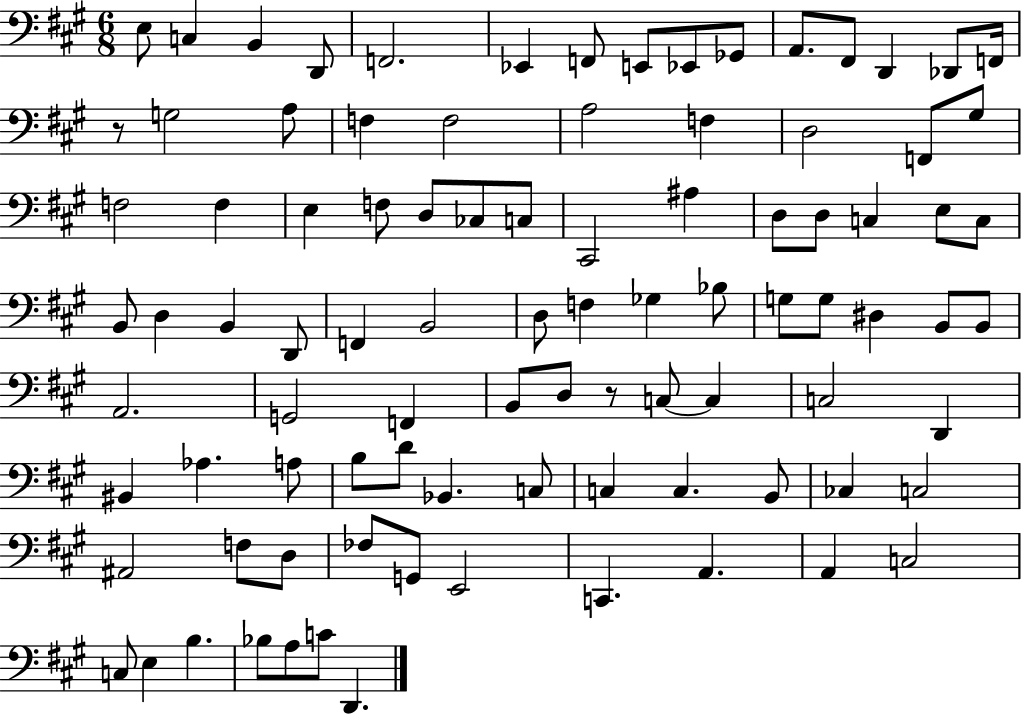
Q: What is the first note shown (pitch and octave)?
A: E3